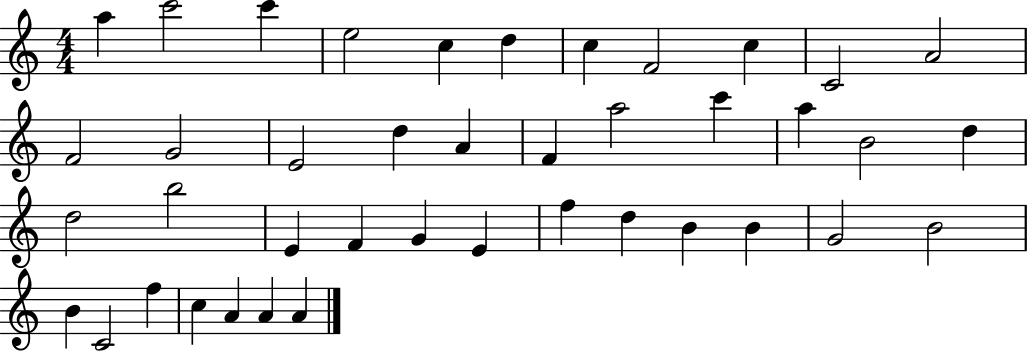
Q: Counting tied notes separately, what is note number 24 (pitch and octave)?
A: B5